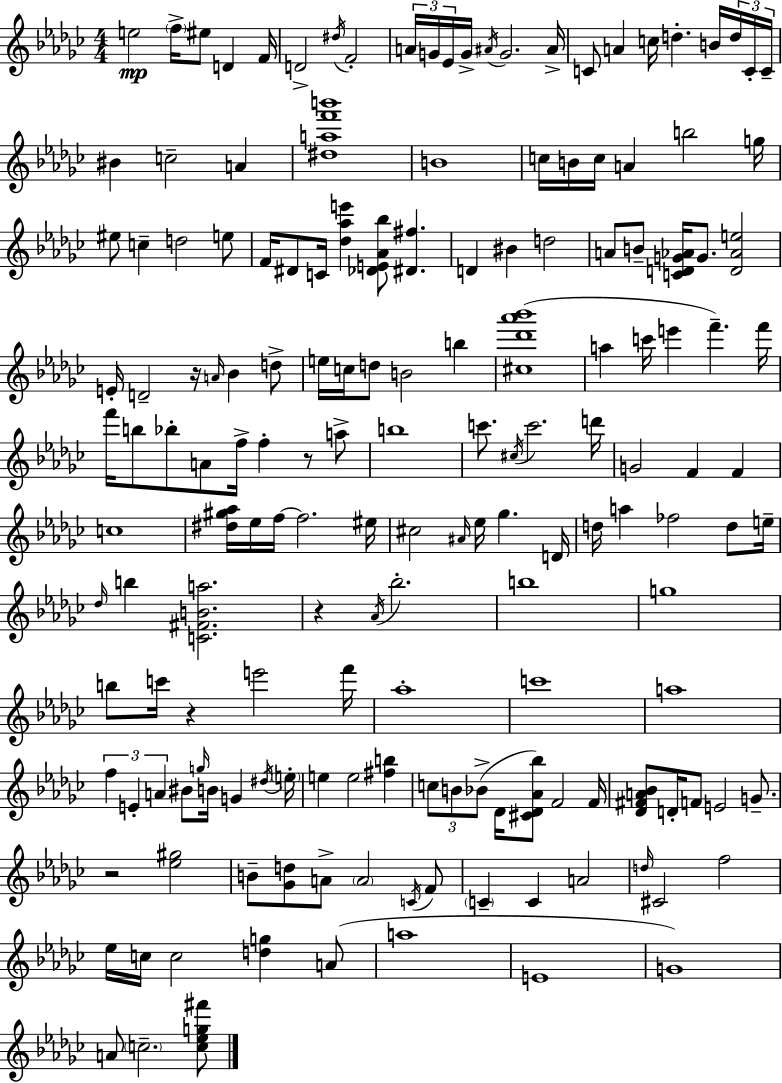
E5/h F5/s E#5/e D4/q F4/s D4/h {D#5/s} F4/h 3(A4/s G4/s Eb4/s) G4/s {A#4/s} G4/h. A#4/s C4/e A4/q C5/s D5/q. B4/s 3(D5/s C4/s C4/s) B#4/q C5/h A4/q [D#5,A5,F6,B6]/w B4/w C5/s B4/s C5/s A4/q B5/h G5/s E#5/e C5/q D5/h E5/e F4/s D#4/e C4/s [Db5,Ab5,E6]/q [Db4,E4,Ab4,Bb5]/e [D#4,F#5]/q. D4/q B#4/q D5/h A4/e B4/e [C4,D4,G4,Ab4]/s G4/e. [D4,Ab4,E5]/h E4/s D4/h R/s {A4/s} Bb4/q D5/e E5/s C5/s D5/e B4/h B5/q [C#5,Db6,Ab6,Bb6]/w A5/q C6/s E6/q F6/q. F6/s F6/s B5/e Bb5/e A4/e F5/s F5/q R/e A5/e B5/w C6/e. {C#5/s} C6/h. D6/s G4/h F4/q F4/q C5/w [D#5,G#5,Ab5]/s Eb5/s F5/s F5/h. E#5/s C#5/h {A#4/s} Eb5/s Gb5/q. D4/s D5/s A5/q Fb5/h D5/e E5/s {Db5/s} B5/q [C4,F#4,B4,A5]/h. R/q {Ab4/s} Bb5/h. B5/w G5/w B5/e C6/s R/q E6/h F6/s Ab5/w C6/w A5/w 3(F5/q E4/q A4/q) B#4/e {G5/s} B4/s G4/q {D#5/s} E5/s E5/q E5/h [F#5,B5]/q 3(C5/e B4/e Bb4/e) Db4/s [C#4,Db4,Ab4,Bb5]/e F4/h F4/s [Db4,F#4,A4,Bb4]/e D4/s F4/e E4/h G4/e. R/h [Eb5,G#5]/h B4/e [Gb4,D5]/e A4/e A4/h {C4/s} F4/e C4/q C4/q A4/h {D5/s} C#4/h F5/h Eb5/s C5/s C5/h [D5,G5]/q A4/e A5/w E4/w G4/w A4/e C5/h. [C5,Eb5,G5,F#6]/e